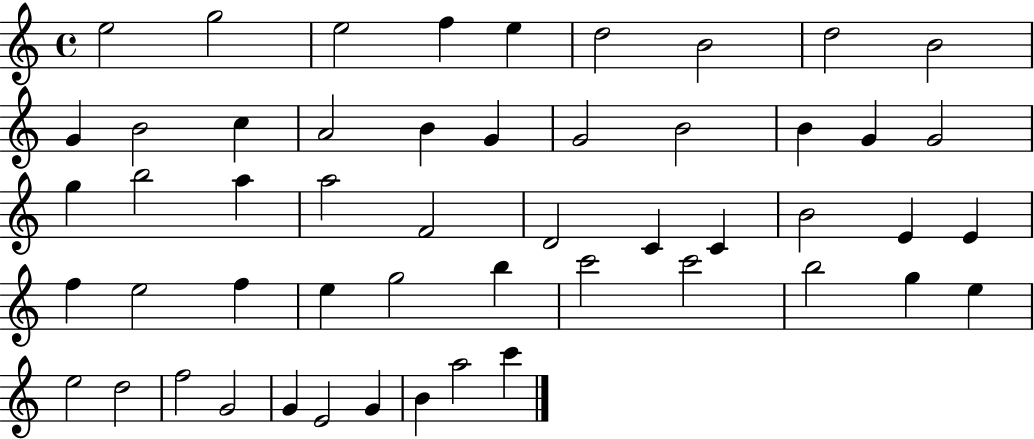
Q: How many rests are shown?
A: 0